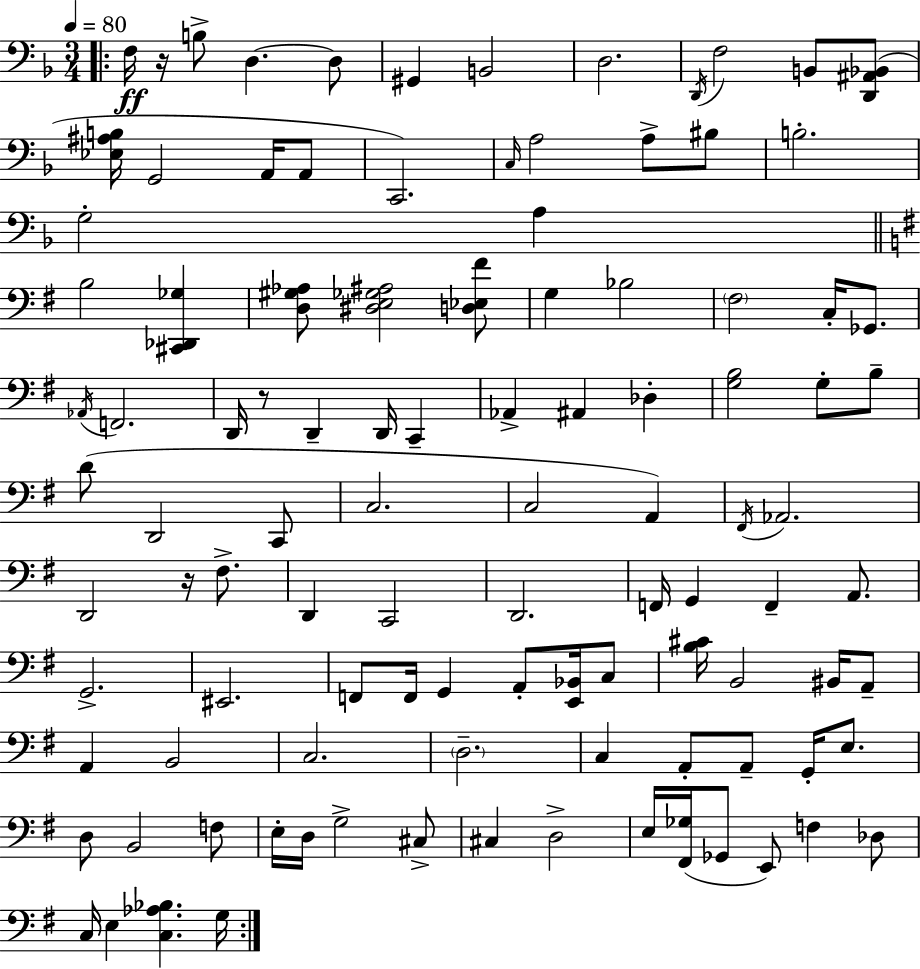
X:1
T:
M:3/4
L:1/8
Q:1/4=80
K:Dm clef=bass
|: !ff!F,/2 z/2 !accent!=B, D,3- D, | ^G,,2 =B,,4 | D,6 | {/D,,/2} F,4 =B,, ([D,,^A,,_B,,] |
[_E,^A,=B,]/2 G,,4 =A,,/2 =A,, | C,,6) | {C,/2} A,4 !accent!A, ^B, | .=B,6 |
.G,4 A,2 ||
K:Em clef=bass
B,4 [^C,,_D,,_G,]2 | [D,^G,_A,] [^D,E,_G,^A,]4 [=D,_E,F] | G,2 _B,4 | F,4 .C,/2 _G,,3/2 |
{/_A,,/2} =F,,6 | D,,/2 z !tenuto!D,,2 D,,/2 !tenuto!C,,2 | !accent!_A,,2 ^A,,2 ._D,2 | [G,B,]4 .G, !tenuto!B, |
(D D,,4 C,, | C,6 | C,4 A,,2) | {/F,,/2} _A,,6 |
D,,4 z/2 !accent!F,3/2 | D,,2 C,,4 | D,,6 | =F,,/2 G,,2 !tenuto!=F,,2 A,,3/2 |
!accent!G,,6 | ^E,,6 | =F,, =F,,/2 G,,2 .A,, [E,,_B,,]/2 C, | [B,^C]/2 B,,4 ^B,,/2 !tenuto!A,, |
A,,2 B,,4 | C,6 | !tenuto!D,6 | C,2 .A,, !tenuto!A,, .G,,/2 E,3/2 |
D, B,,4 =F, | .E,/2 D,/2 !accent!G,4 !accent!^C, | ^C,2 !accent!D,4 | E,/2 ([F,,_G,]/2 _G,, E,,) =F,2 _D, |
C,/2 E,2 [C,_A,_B,]3 G,/2 :|